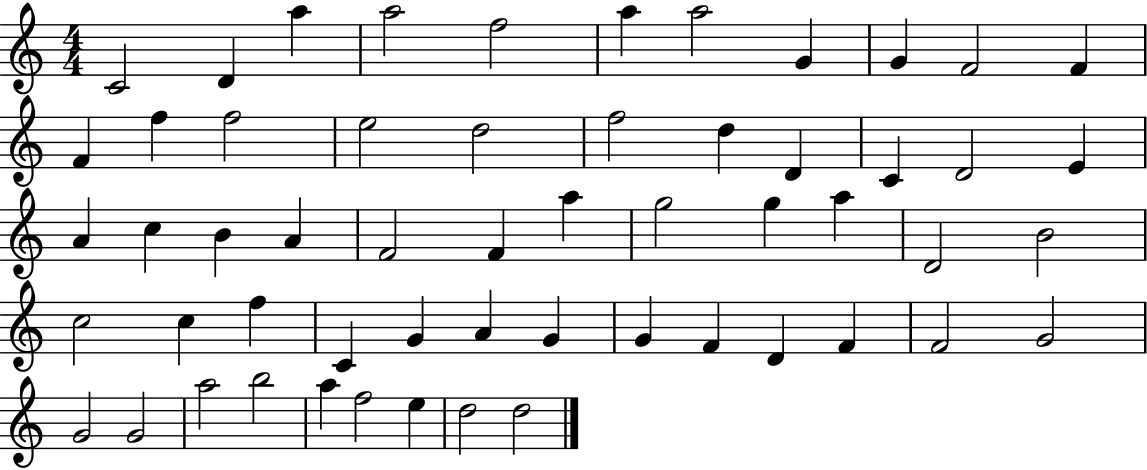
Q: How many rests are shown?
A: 0